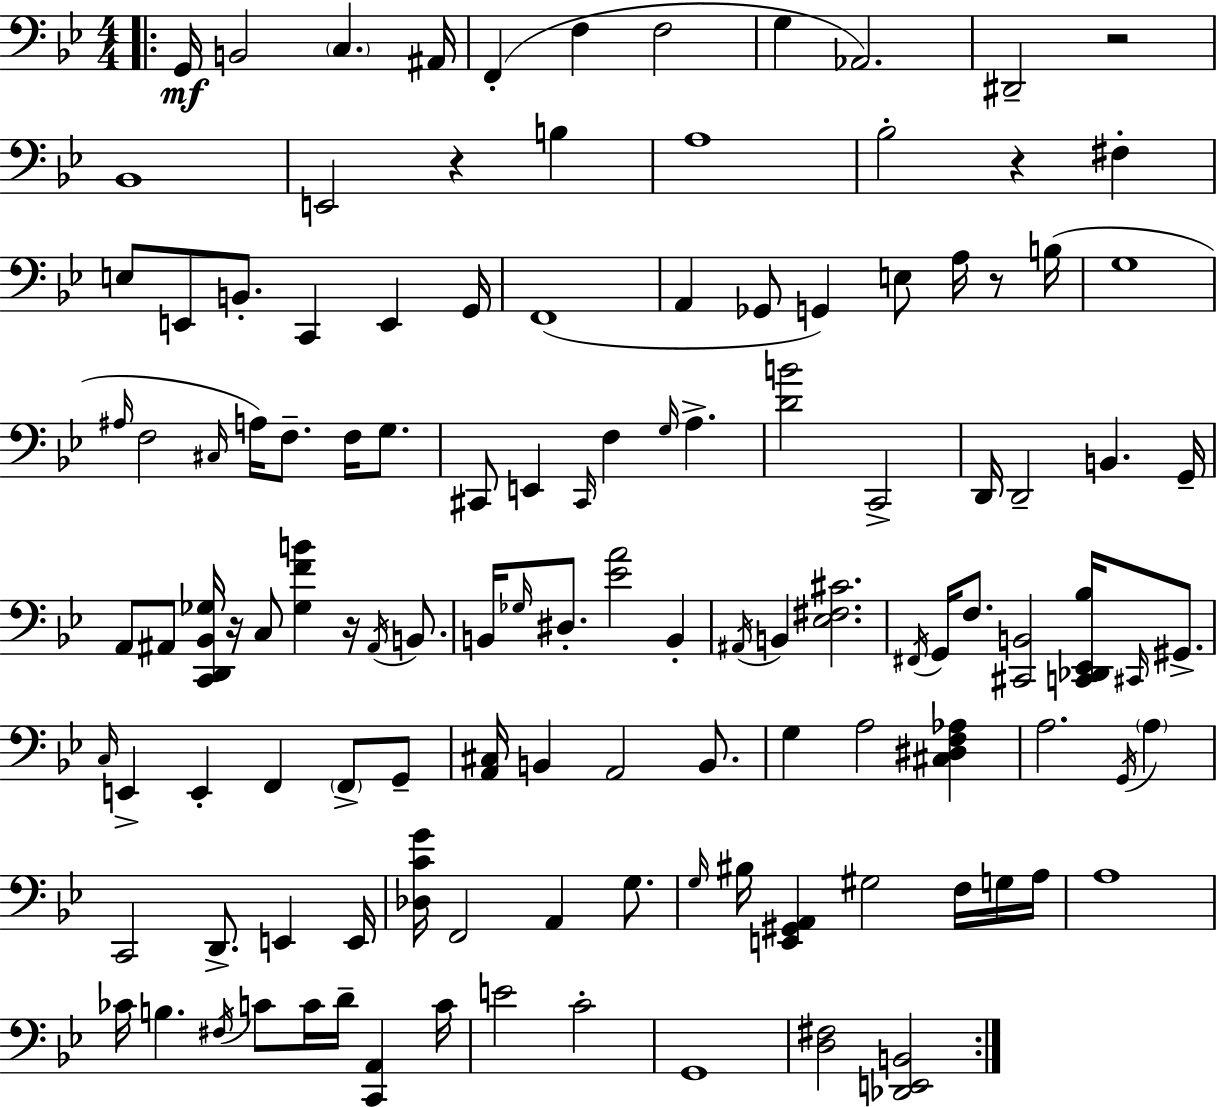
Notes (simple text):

G2/s B2/h C3/q. A#2/s F2/q F3/q F3/h G3/q Ab2/h. D#2/h R/h Bb2/w E2/h R/q B3/q A3/w Bb3/h R/q F#3/q E3/e E2/e B2/e. C2/q E2/q G2/s F2/w A2/q Gb2/e G2/q E3/e A3/s R/e B3/s G3/w {A#3/s} F3/h {C#3/s} A3/s F3/e. F3/s G3/e. C#2/e E2/q {C#2/s} F3/q {G3/s} A3/q. [D4,B4]/h C2/h D2/s D2/h B2/q. G2/s A2/e A#2/e [C2,D2,Bb2,Gb3]/s R/s C3/e [Gb3,F4,B4]/q R/s {A#2/s} B2/e. B2/s {Gb3/s} D#3/e. [Eb4,A4]/h B2/q {A#2/s} B2/q [Eb3,F#3,C#4]/h. {F#2/s} G2/s F3/e. [C#2,B2]/h [C2,Db2,Eb2,Bb3]/s {C#2/s} G#2/e. {C3/s} E2/q E2/q F2/q F2/e G2/e [A2,C#3]/s B2/q A2/h B2/e. G3/q A3/h [C#3,D#3,F3,Ab3]/q A3/h. {G2/s} A3/q C2/h D2/e. E2/q E2/s [Db3,C4,G4]/s F2/h A2/q G3/e. {G3/s} B#3/s [E2,G#2,A2]/q G#3/h F3/s G3/s A3/s A3/w Cb4/s B3/q. {F#3/s} C4/e C4/s D4/s [C2,A2]/q C4/s E4/h C4/h G2/w [D3,F#3]/h [Db2,E2,B2]/h